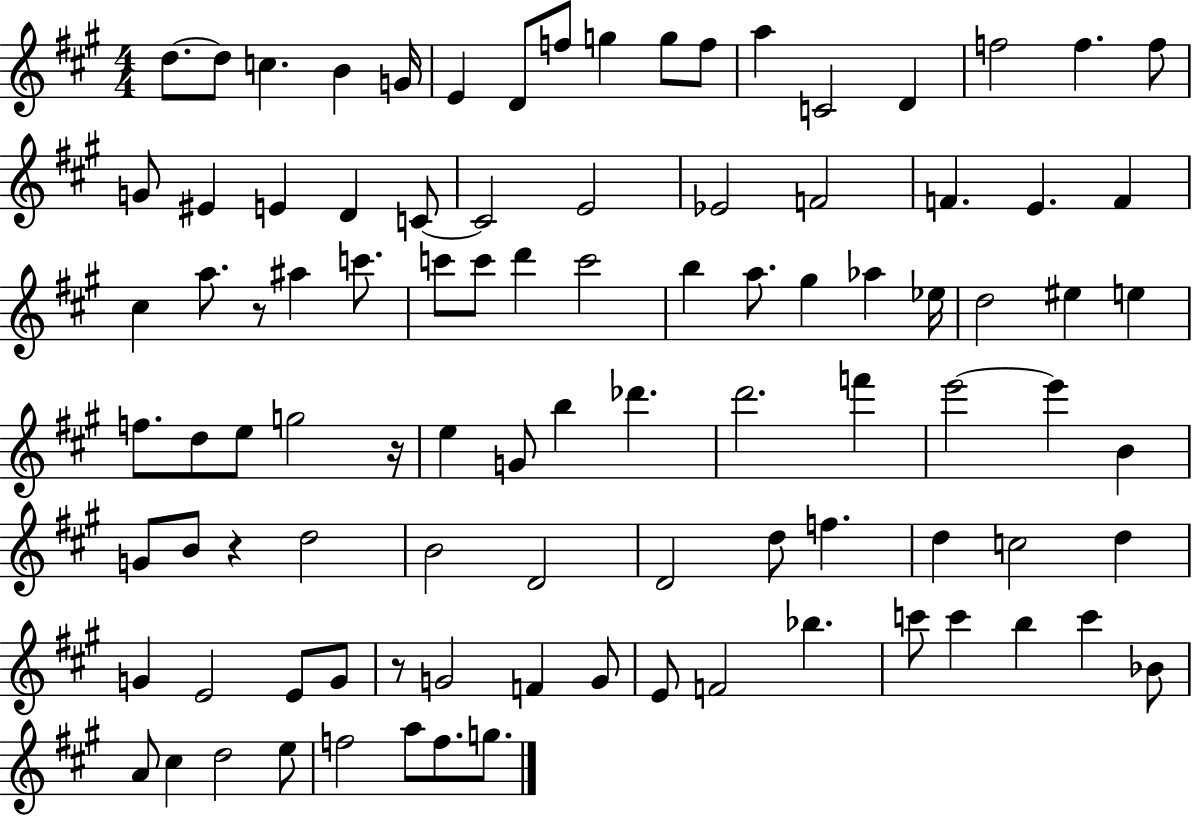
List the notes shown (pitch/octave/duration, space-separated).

D5/e. D5/e C5/q. B4/q G4/s E4/q D4/e F5/e G5/q G5/e F5/e A5/q C4/h D4/q F5/h F5/q. F5/e G4/e E#4/q E4/q D4/q C4/e C4/h E4/h Eb4/h F4/h F4/q. E4/q. F4/q C#5/q A5/e. R/e A#5/q C6/e. C6/e C6/e D6/q C6/h B5/q A5/e. G#5/q Ab5/q Eb5/s D5/h E#5/q E5/q F5/e. D5/e E5/e G5/h R/s E5/q G4/e B5/q Db6/q. D6/h. F6/q E6/h E6/q B4/q G4/e B4/e R/q D5/h B4/h D4/h D4/h D5/e F5/q. D5/q C5/h D5/q G4/q E4/h E4/e G4/e R/e G4/h F4/q G4/e E4/e F4/h Bb5/q. C6/e C6/q B5/q C6/q Bb4/e A4/e C#5/q D5/h E5/e F5/h A5/e F5/e. G5/e.